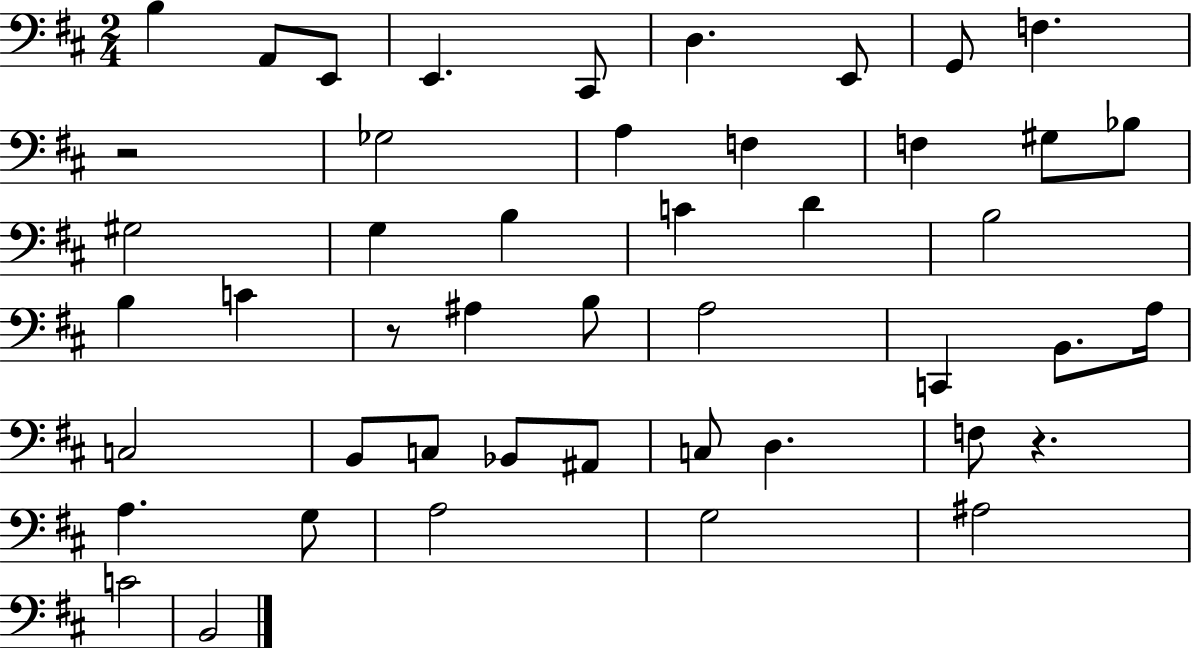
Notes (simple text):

B3/q A2/e E2/e E2/q. C#2/e D3/q. E2/e G2/e F3/q. R/h Gb3/h A3/q F3/q F3/q G#3/e Bb3/e G#3/h G3/q B3/q C4/q D4/q B3/h B3/q C4/q R/e A#3/q B3/e A3/h C2/q B2/e. A3/s C3/h B2/e C3/e Bb2/e A#2/e C3/e D3/q. F3/e R/q. A3/q. G3/e A3/h G3/h A#3/h C4/h B2/h